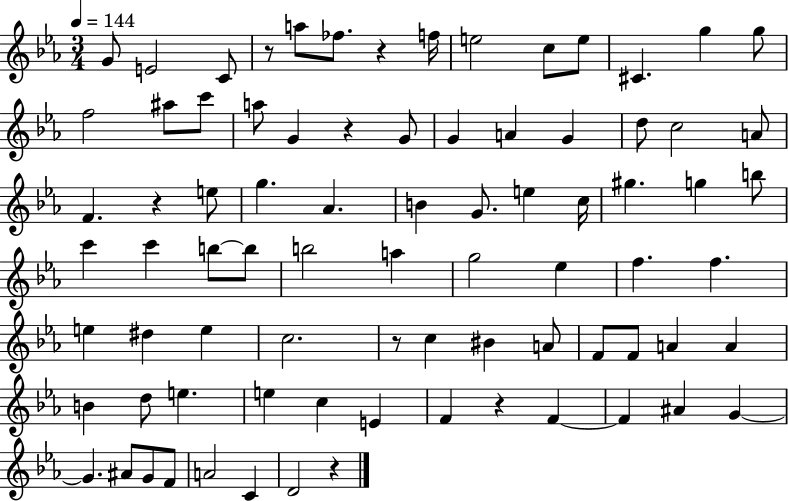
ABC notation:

X:1
T:
M:3/4
L:1/8
Q:1/4=144
K:Eb
G =E4 C | z =a _f3/2 z2 =f/2 | =e4 c =e | ^C3 g2 g |
f4 ^a c' | =a G2 z2 G | G2 =A2 G2 | d c4 =A |
F3 z2 =e | g3 A3 | =B2 G3/2 =e2 c/2 | ^g3 =g2 =b |
c'2 c'2 =b- =b | =b4 =a2 | g4 e2 | f3 f3 |
=e2 ^d2 =e2 | c6 | z c2 ^B2 =A | F F =A2 =A2 |
=B2 d =e3 | =e2 c2 =E2 | F2 z2 F2- | F2 ^A2 G2- |
G3 ^A G F | =A4 C2 | D4 z2 |]